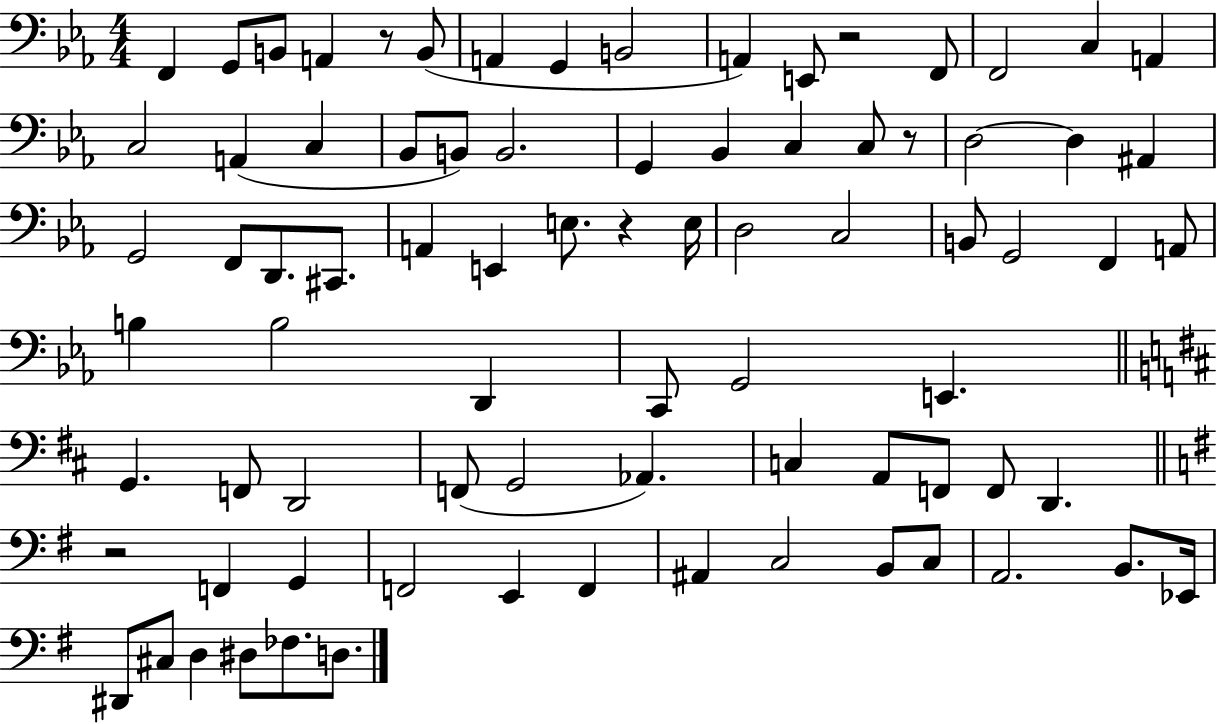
{
  \clef bass
  \numericTimeSignature
  \time 4/4
  \key ees \major
  f,4 g,8 b,8 a,4 r8 b,8( | a,4 g,4 b,2 | a,4) e,8 r2 f,8 | f,2 c4 a,4 | \break c2 a,4( c4 | bes,8 b,8) b,2. | g,4 bes,4 c4 c8 r8 | d2~ d4 ais,4 | \break g,2 f,8 d,8. cis,8. | a,4 e,4 e8. r4 e16 | d2 c2 | b,8 g,2 f,4 a,8 | \break b4 b2 d,4 | c,8 g,2 e,4. | \bar "||" \break \key b \minor g,4. f,8 d,2 | f,8( g,2 aes,4.) | c4 a,8 f,8 f,8 d,4. | \bar "||" \break \key g \major r2 f,4 g,4 | f,2 e,4 f,4 | ais,4 c2 b,8 c8 | a,2. b,8. ees,16 | \break dis,8 cis8 d4 dis8 fes8. d8. | \bar "|."
}